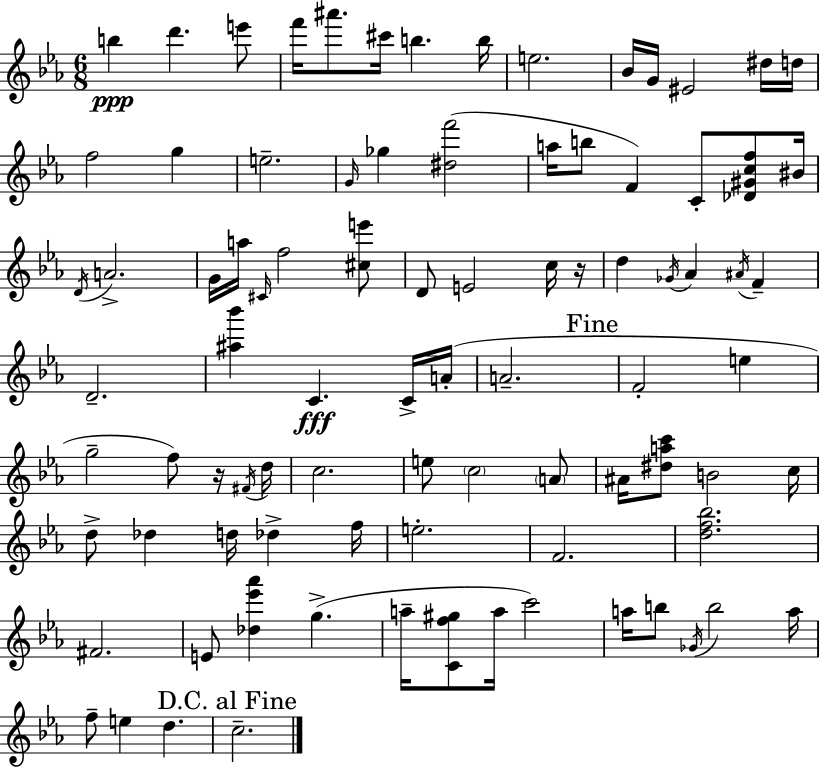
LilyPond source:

{
  \clef treble
  \numericTimeSignature
  \time 6/8
  \key ees \major
  b''4\ppp d'''4. e'''8 | f'''16 ais'''8. cis'''16 b''4. b''16 | e''2. | bes'16 g'16 eis'2 dis''16 d''16 | \break f''2 g''4 | e''2.-- | \grace { g'16 } ges''4 <dis'' f'''>2( | a''16 b''8 f'4) c'8-. <des' gis' c'' f''>8 bis'16 | \break \acciaccatura { d'16 } a'2.-> | g'16 a''16 \grace { cis'16 } f''2 <cis'' e'''>8 | d'8 e'2 c''16 r16 | d''4 \acciaccatura { ges'16 } aes'4 \acciaccatura { ais'16 } f'4-- | \break d'2.-- | <ais'' bes'''>4 c'4.\fff c'16-> a'16-.( | a'2.-- | \once \override Score.RehearsalMark.break-visibility = #begin-of-line-invisible \once \override Score.RehearsalMark.self-alignment-X = #RIGHT \mark "Fine" f'2-. e''4 | \break g''2-- f''8) r16 \acciaccatura { fis'16 } d''16 | c''2. | e''8 \parenthesize c''2 \parenthesize a'8 | ais'16 <dis'' a'' c'''>8 b'2 c''16 | \break d''8-> des''4 d''16 des''4-> f''16 | e''2.-. | f'2. | <d'' f'' bes''>2. | \break fis'2. | e'8 <des'' ees''' aes'''>4 g''4.->( | a''16-- <c' f'' gis''>8 a''16 c'''2) | a''16 b''8 \acciaccatura { ges'16 } b''2 a''16 | \break f''8-- e''4 d''4. | c''2.-- | \once \override Score.RehearsalMark.break-visibility = #begin-of-line-invisible \once \override Score.RehearsalMark.self-alignment-X = #RIGHT \mark "D.C. al Fine" \bar "|."
}